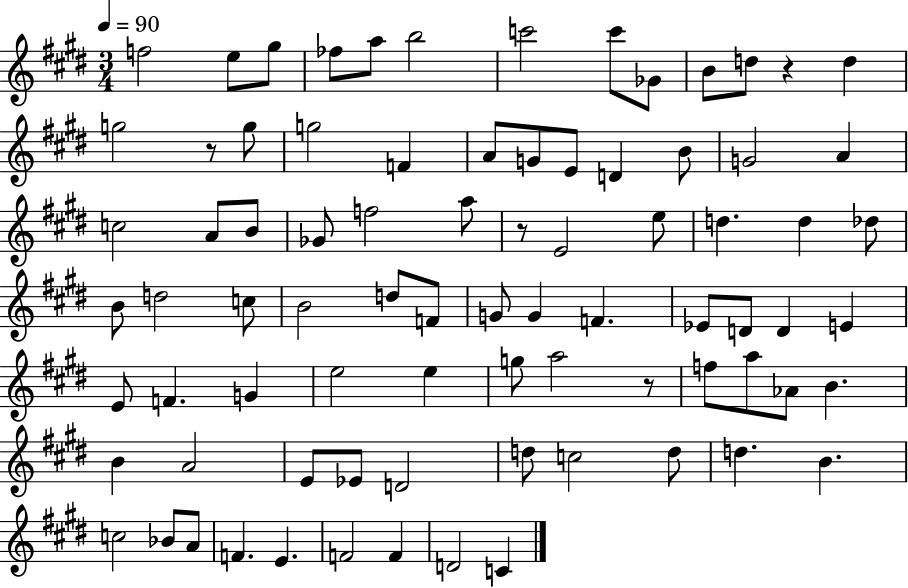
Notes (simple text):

F5/h E5/e G#5/e Fb5/e A5/e B5/h C6/h C6/e Gb4/e B4/e D5/e R/q D5/q G5/h R/e G5/e G5/h F4/q A4/e G4/e E4/e D4/q B4/e G4/h A4/q C5/h A4/e B4/e Gb4/e F5/h A5/e R/e E4/h E5/e D5/q. D5/q Db5/e B4/e D5/h C5/e B4/h D5/e F4/e G4/e G4/q F4/q. Eb4/e D4/e D4/q E4/q E4/e F4/q. G4/q E5/h E5/q G5/e A5/h R/e F5/e A5/e Ab4/e B4/q. B4/q A4/h E4/e Eb4/e D4/h D5/e C5/h D5/e D5/q. B4/q. C5/h Bb4/e A4/e F4/q. E4/q. F4/h F4/q D4/h C4/q